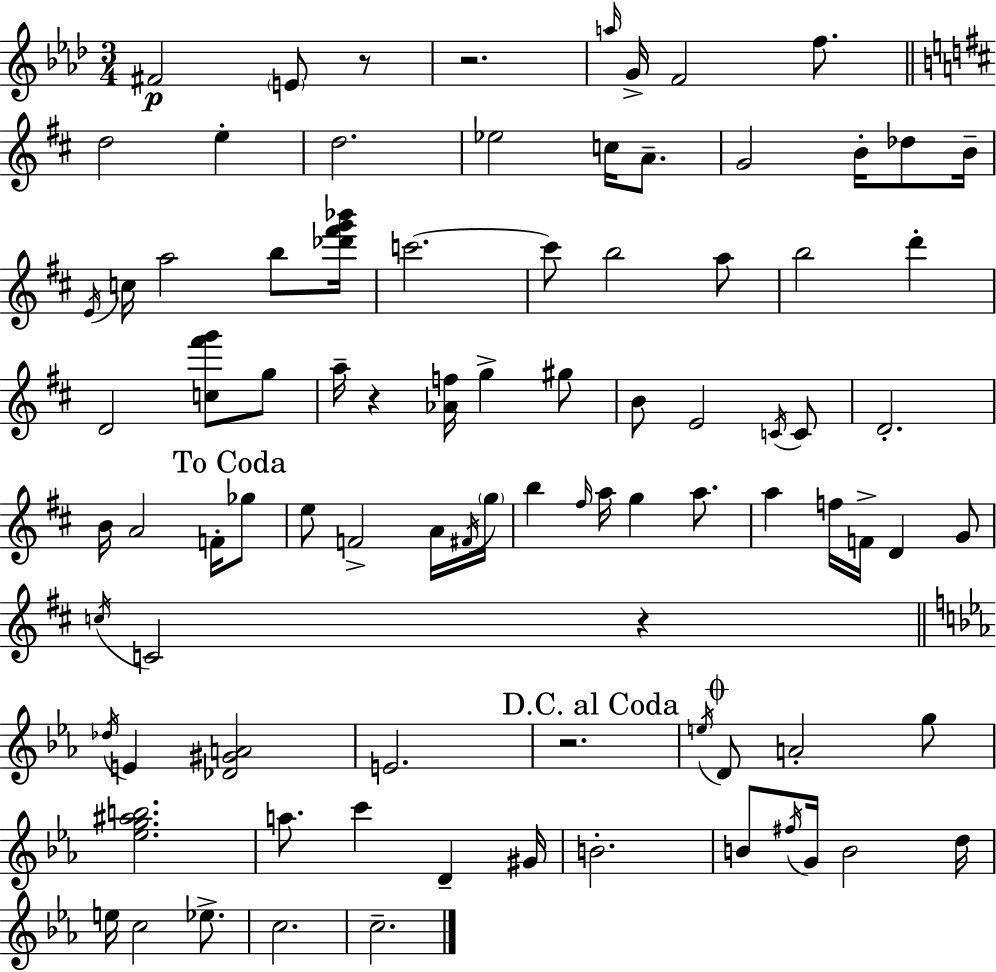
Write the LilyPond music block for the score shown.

{
  \clef treble
  \numericTimeSignature
  \time 3/4
  \key f \minor
  fis'2\p \parenthesize e'8 r8 | r2. | \grace { a''16 } g'16-> f'2 f''8. | \bar "||" \break \key d \major d''2 e''4-. | d''2. | ees''2 c''16 a'8.-- | g'2 b'16-. des''8 b'16-- | \break \acciaccatura { e'16 } c''16 a''2 b''8 <des''' fis''' g''' bes'''>16 | c'''2.~ | c'''8 b''2 a''8 | b''2 d'''4-. | \break d'2 <c'' fis''' g'''>8 g''8 | a''16-- r4 <aes' f''>16 g''4-> gis''8 | b'8 e'2 \acciaccatura { c'16 } c'8 | d'2.-. | \break b'16 a'2 f'16-. ges''8 | \once \override Score.RehearsalMark.break-visibility = #begin-of-line-invisible \once \override Score.RehearsalMark.self-alignment-X = #RIGHT \mark "To Coda" e''8 f'2-> a'16 \acciaccatura { fis'16 } \parenthesize g''16 | b''4 \grace { fis''16 } a''16 g''4 a''8. | a''4 f''16 f'16-> d'4 g'8 | \break \acciaccatura { c''16 } c'2 r4 | \bar "||" \break \key ees \major \acciaccatura { des''16 } e'4 <des' gis' a'>2 | e'2. | r2. | \once \override Score.RehearsalMark.break-visibility = #begin-of-line-invisible \once \override Score.RehearsalMark.self-alignment-X = #RIGHT \mark "D.C. al Coda" \acciaccatura { e''16 } <>^\markup { \musicglyph "scripts.coda" } d'8 a'2-. g''8 | \break <ees'' g'' ais'' b''>2. | a''8. c'''4 d'4-- gis'16 | b'2.-. | b'8 \acciaccatura { fis''16 } g'16 b'2 d''16 | \break e''16 c''2 ees''8.-> | c''2. | c''2.-- | \bar "|."
}